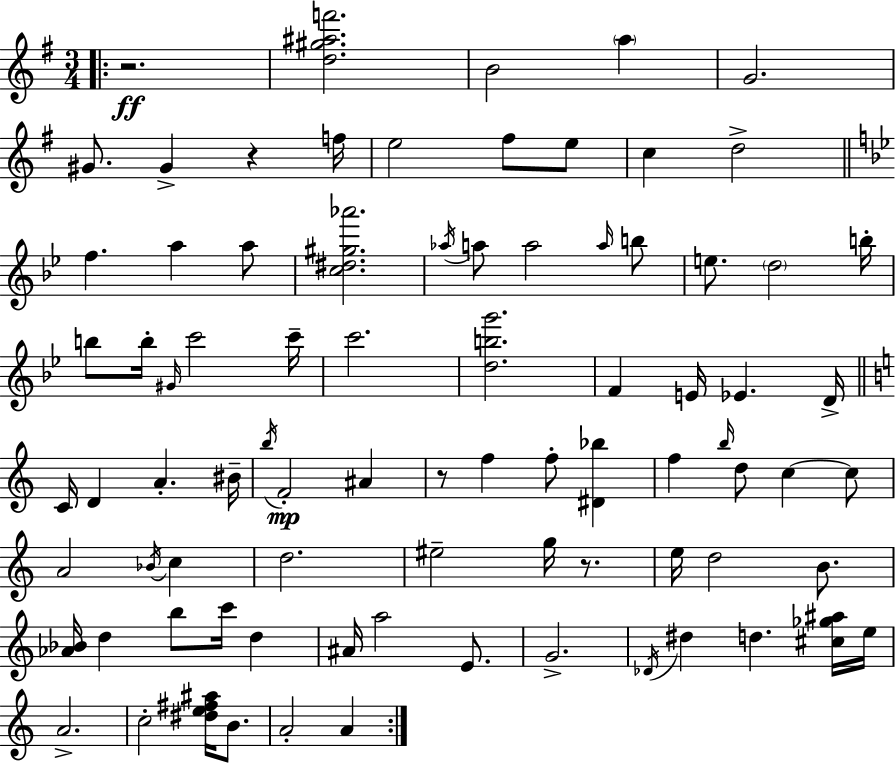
{
  \clef treble
  \numericTimeSignature
  \time 3/4
  \key e \minor
  \repeat volta 2 { \bar ".|:" r2.\ff | <d'' gis'' ais'' f'''>2. | b'2 \parenthesize a''4 | g'2. | \break gis'8. gis'4-> r4 f''16 | e''2 fis''8 e''8 | c''4 d''2-> | \bar "||" \break \key bes \major f''4. a''4 a''8 | <c'' dis'' gis'' aes'''>2. | \acciaccatura { aes''16 } a''8 a''2 \grace { a''16 } b''8 | e''8. \parenthesize d''2 b''16-. | \break b''8 b''16-. \grace { gis'16 } c'''2 c'''16-- | c'''2. | <d'' b'' g'''>2. | f'4 e'16 ees'4. d'16-> | \break \bar "||" \break \key a \minor c'16 d'4 a'4.-. bis'16-- | \acciaccatura { b''16 }\mp f'2-. ais'4 | r8 f''4 f''8-. <dis' bes''>4 | f''4 \grace { b''16 } d''8 c''4~ c''8 | \break a'2 \acciaccatura { bes'16 } c''4 | d''2. | eis''2-- g''16 r8. | e''16 d''2 b'8. | \break <aes' bes'>16 d''4 b''8 c'''16 d''4 | ais'16 a''2 e'8. | g'2.-> | \acciaccatura { des'16 } dis''4 d''4. <cis'' ges'' ais''>16 e''16 | \break a'2.-> | c''2-. <dis'' e'' fis'' ais''>16 b'8. | a'2-. a'4 | }
}